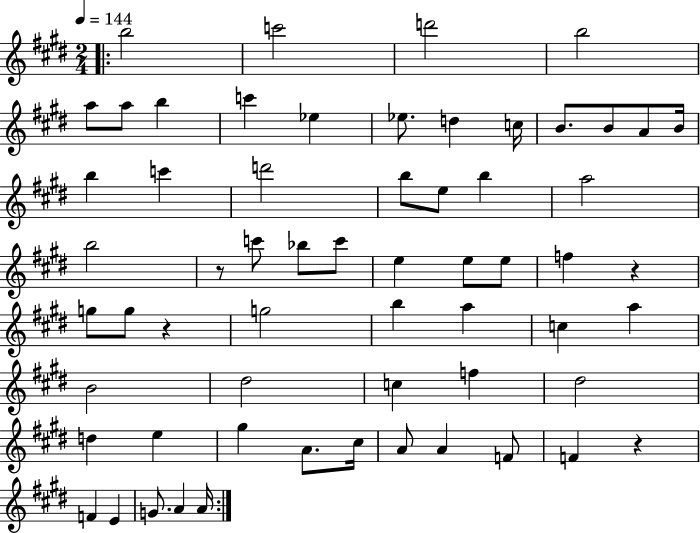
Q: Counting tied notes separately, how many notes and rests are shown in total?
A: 61